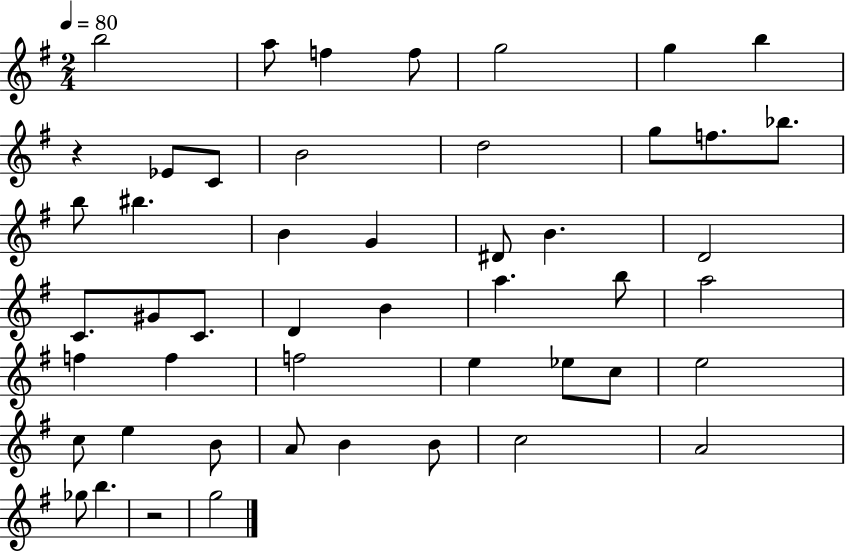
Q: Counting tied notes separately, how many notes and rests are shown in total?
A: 49